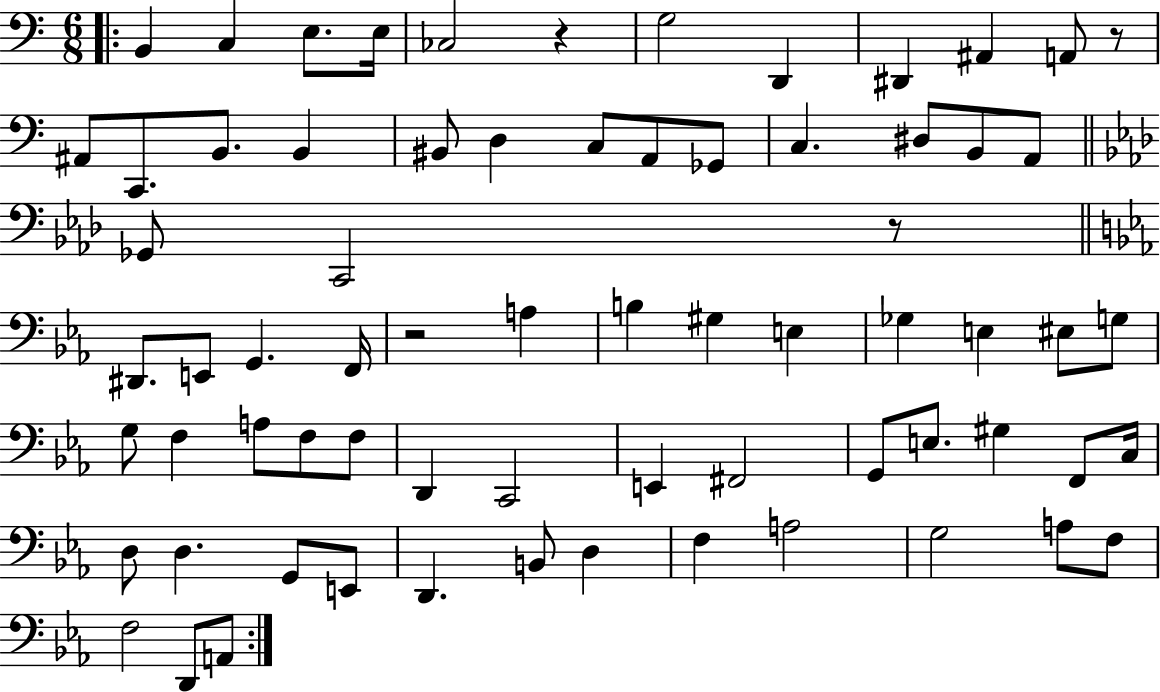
B2/q C3/q E3/e. E3/s Cb3/h R/q G3/h D2/q D#2/q A#2/q A2/e R/e A#2/e C2/e. B2/e. B2/q B#2/e D3/q C3/e A2/e Gb2/e C3/q. D#3/e B2/e A2/e Gb2/e C2/h R/e D#2/e. E2/e G2/q. F2/s R/h A3/q B3/q G#3/q E3/q Gb3/q E3/q E#3/e G3/e G3/e F3/q A3/e F3/e F3/e D2/q C2/h E2/q F#2/h G2/e E3/e. G#3/q F2/e C3/s D3/e D3/q. G2/e E2/e D2/q. B2/e D3/q F3/q A3/h G3/h A3/e F3/e F3/h D2/e A2/e